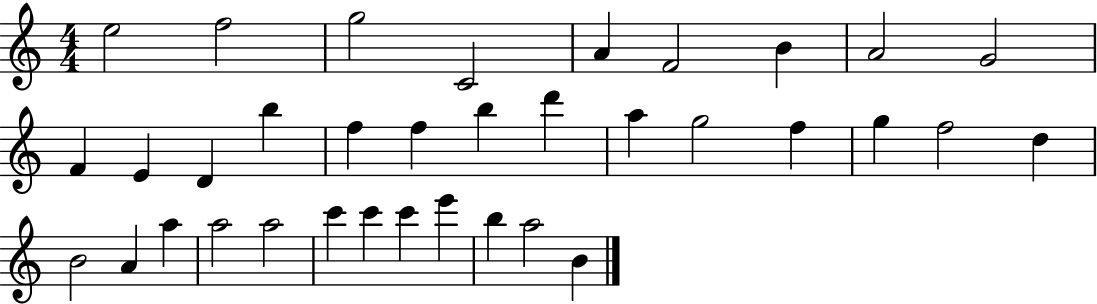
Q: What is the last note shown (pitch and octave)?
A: B4